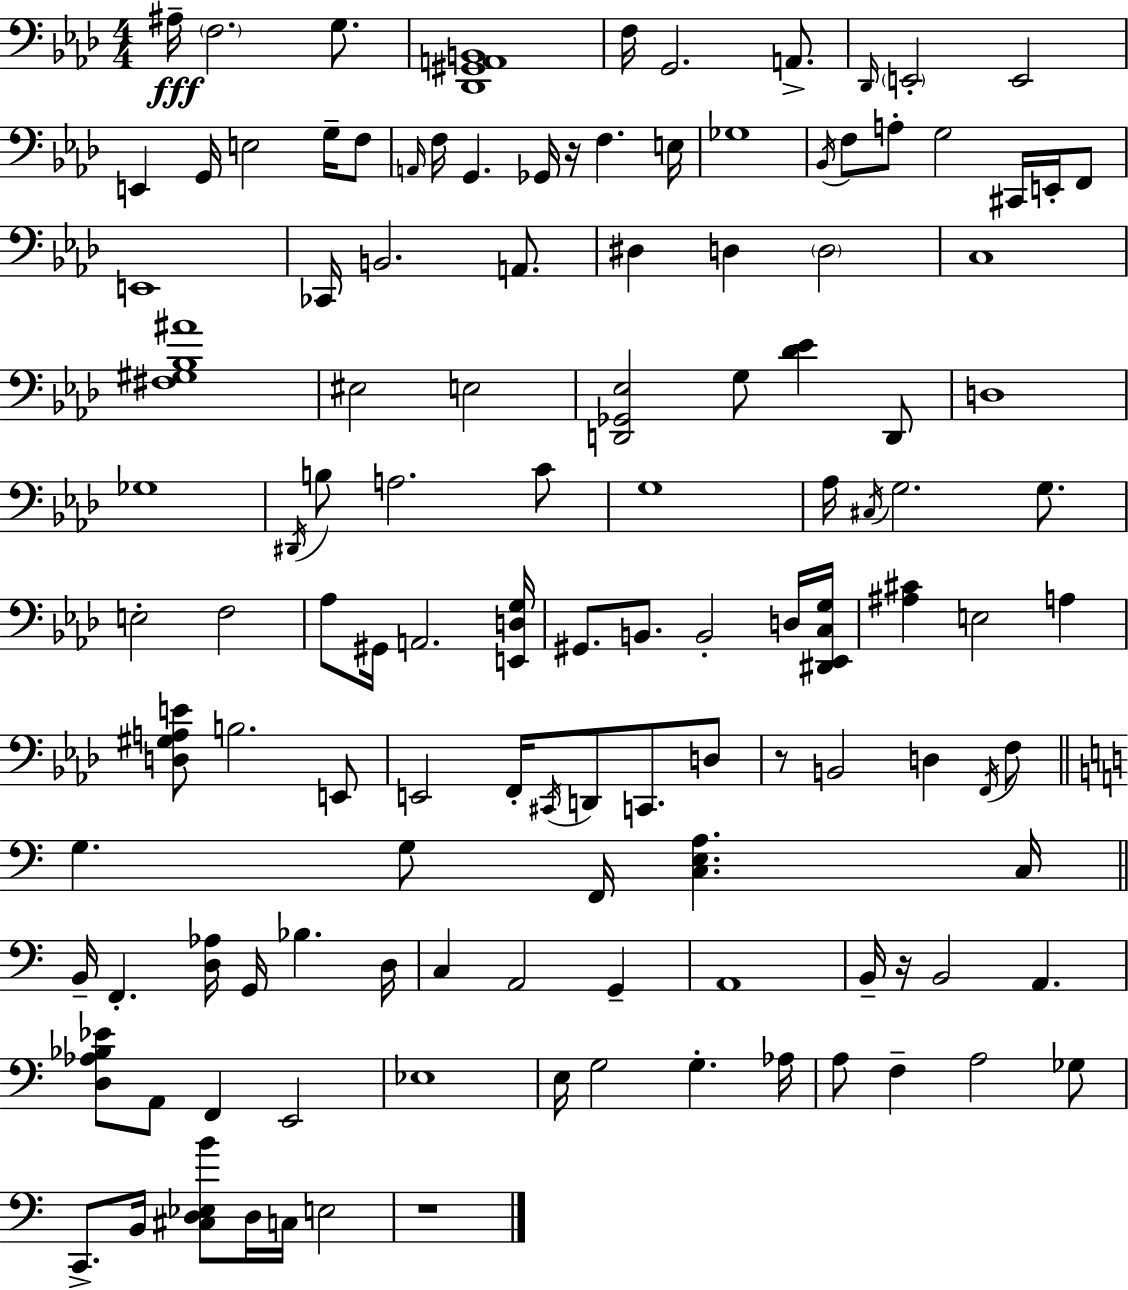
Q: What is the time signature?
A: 4/4